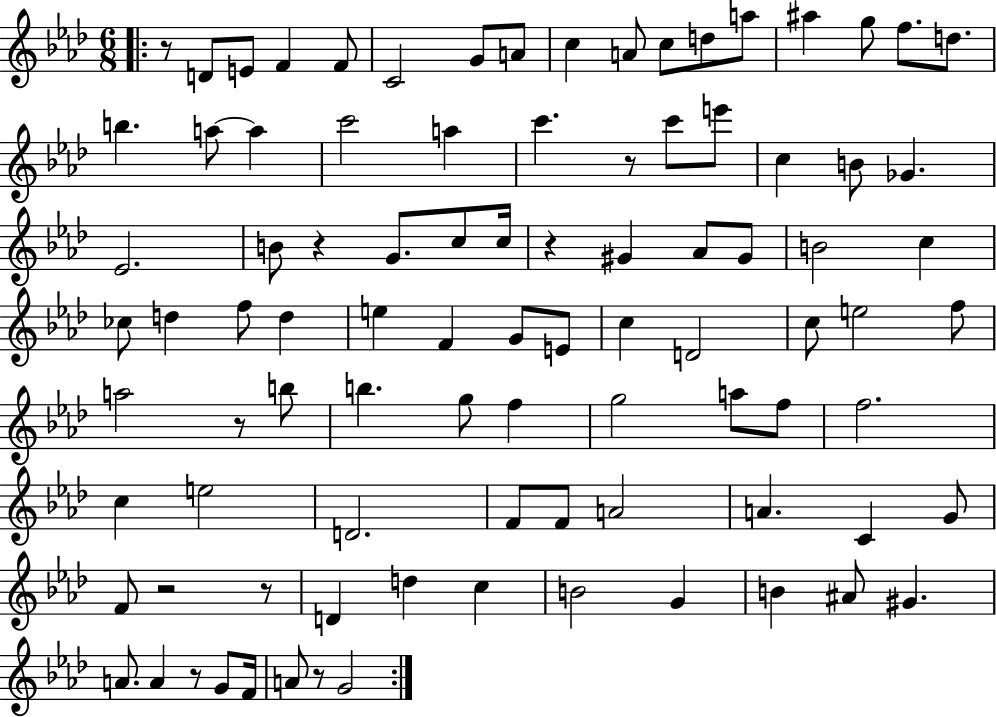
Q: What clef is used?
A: treble